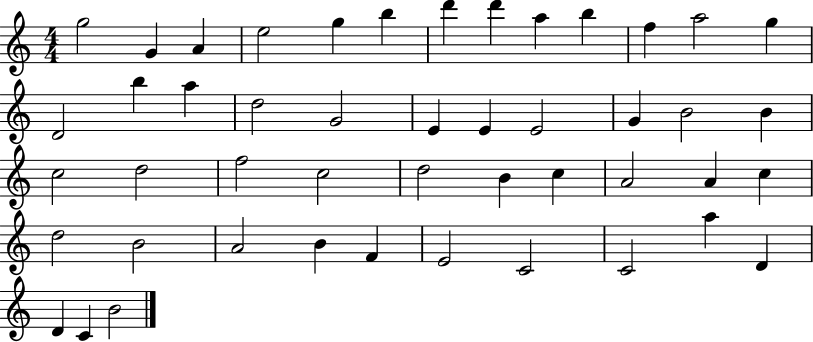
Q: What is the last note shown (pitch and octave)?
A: B4